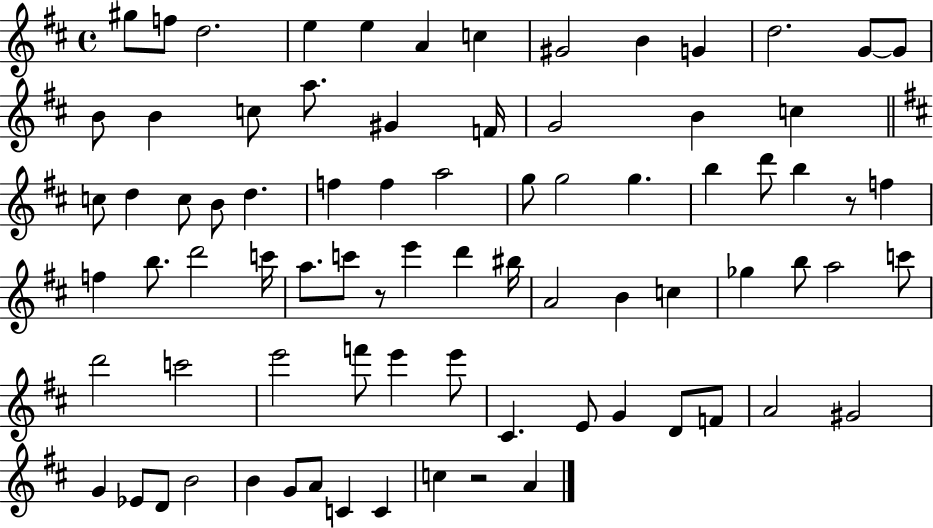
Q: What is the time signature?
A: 4/4